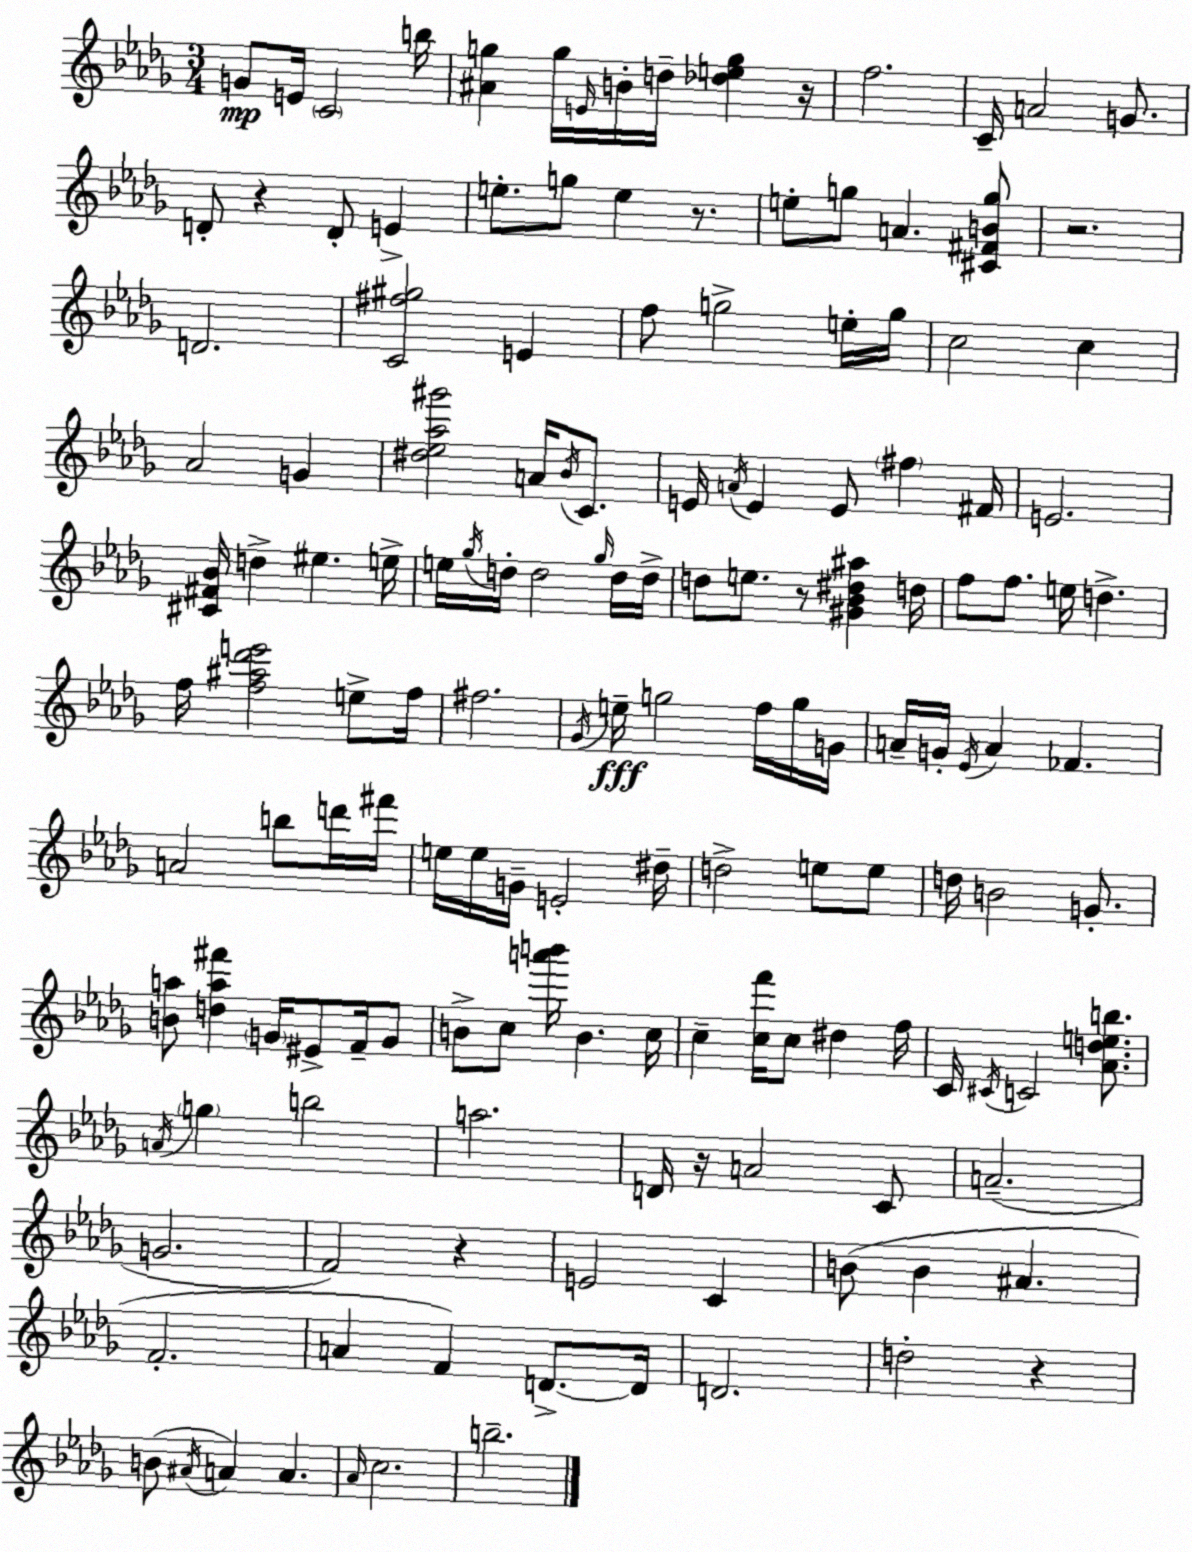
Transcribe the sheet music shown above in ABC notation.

X:1
T:
M:3/4
L:1/8
K:Bbm
!mp!=G =E/2 C4 =b/2 | [^A=g]2 =g/2 {=E/2} .=B/2 !tenuto!=d/2 [_d=e=g]2 z/2 | f6 | !tenuto!C/2 =A4 =G3/2 |
.=D z2 .=D !accent!=E2 | .=e3/2 =g =e2 z3/2 | .=e =g =A3 [^C^F=B=g] | z6 |
=D6 | [C^f^g]4 =E2 | f !accent!=g4 .=e/2 =g/2 | c4 c2 |
A4 =G2 | [^dea^g']4 =A/2 {/B/2} C3/2 | =E/2 {/=A/2} =E2 =E ^f2 ^F/2 | =E6 |
[^C^FB]/2 !accent!=d2 ^e3 !accent!=e/2 | =e/2 {/g/2} .=d/2 =d4 {g/2} =d/2 !accent!=d/2 | =d =e3/2 z [^GB^d^a]2 =d/2 | f f3/2 =e/2 !accent!=d3 |
f/2 [f^ad'=e']4 !accent!=e f/2 | ^f6 | {/G/2} !fff!!tenuto!=e/2 =g4 f/2 =g/2 =G/2 | !tenuto!=A/2 .=G/2 {/E/2} =A2 _F3 |
=A4 =b =d'/2 ^f'/2 | =e/2 =e/2 !tenuto!=G/2 .=E4 !tenuto!^d/2 | !accent!=d4 =e =e | =d/2 =B4 .=G3/2 |
[=B=a] [=d=a^f']2 =G/2 !accent!^E !tenuto!=F/2 =G | !accent!=B c [=a'=b']/2 =B3 c/2 | !tenuto!c2 [cf']/2 c ^d2 f/2 | C/2 {/^C/2} =C4 [A=d=e=b]3/2 |
{/=A/2} =g2 =b4 | =a6 | =D/2 z/2 =A4 C | (!tenuto!=A6 |
=G6 | F4) z2 | =E4 C2 | (=B =B2 ^A3 |
.F6 | =A2 F2) !accent!=D3/2- =D/2 | =D6 | .=d4 z2 |
(=B {/^A/2} =A2) =A3 | {A/2} c6 | !tenuto!=b6 |]